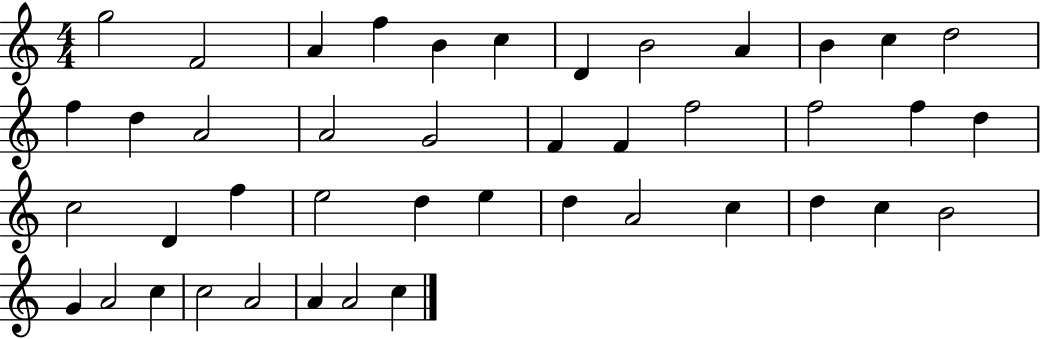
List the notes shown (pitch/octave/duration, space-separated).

G5/h F4/h A4/q F5/q B4/q C5/q D4/q B4/h A4/q B4/q C5/q D5/h F5/q D5/q A4/h A4/h G4/h F4/q F4/q F5/h F5/h F5/q D5/q C5/h D4/q F5/q E5/h D5/q E5/q D5/q A4/h C5/q D5/q C5/q B4/h G4/q A4/h C5/q C5/h A4/h A4/q A4/h C5/q